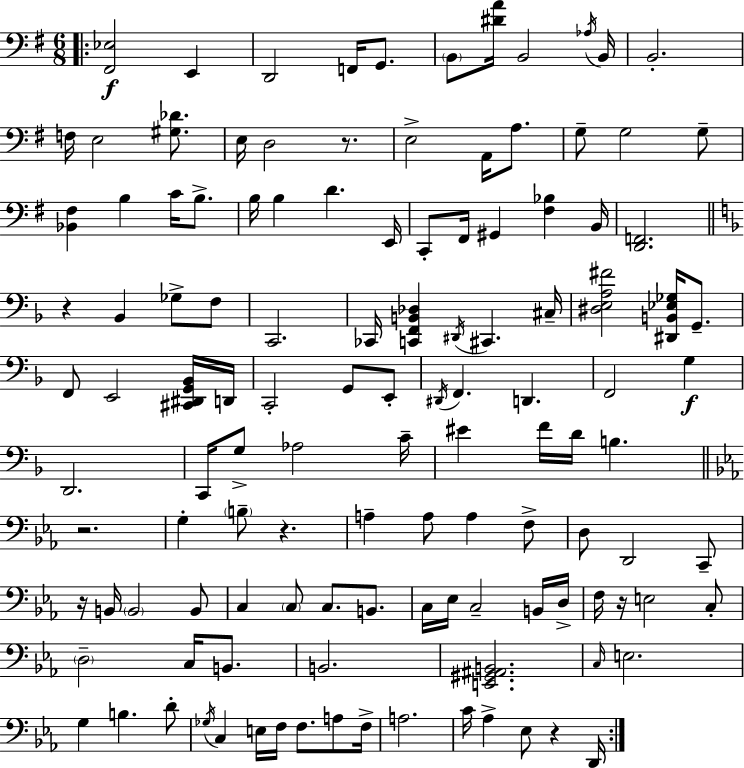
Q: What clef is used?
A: bass